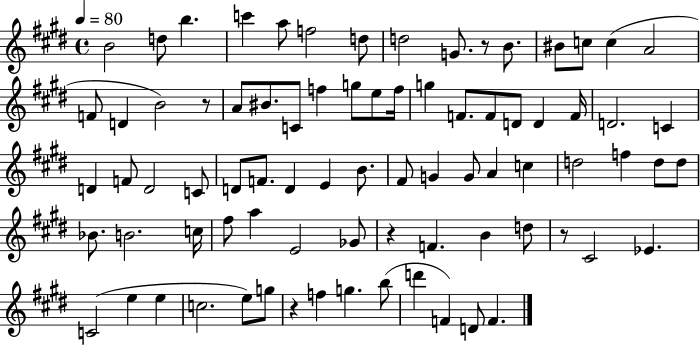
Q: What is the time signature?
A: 4/4